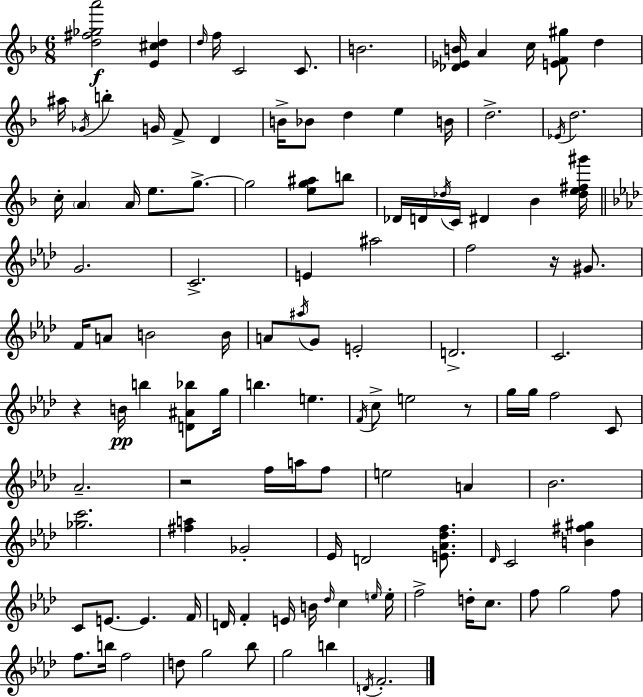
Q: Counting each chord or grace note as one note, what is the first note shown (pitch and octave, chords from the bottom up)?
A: [D5,F#5,Gb5,A6]